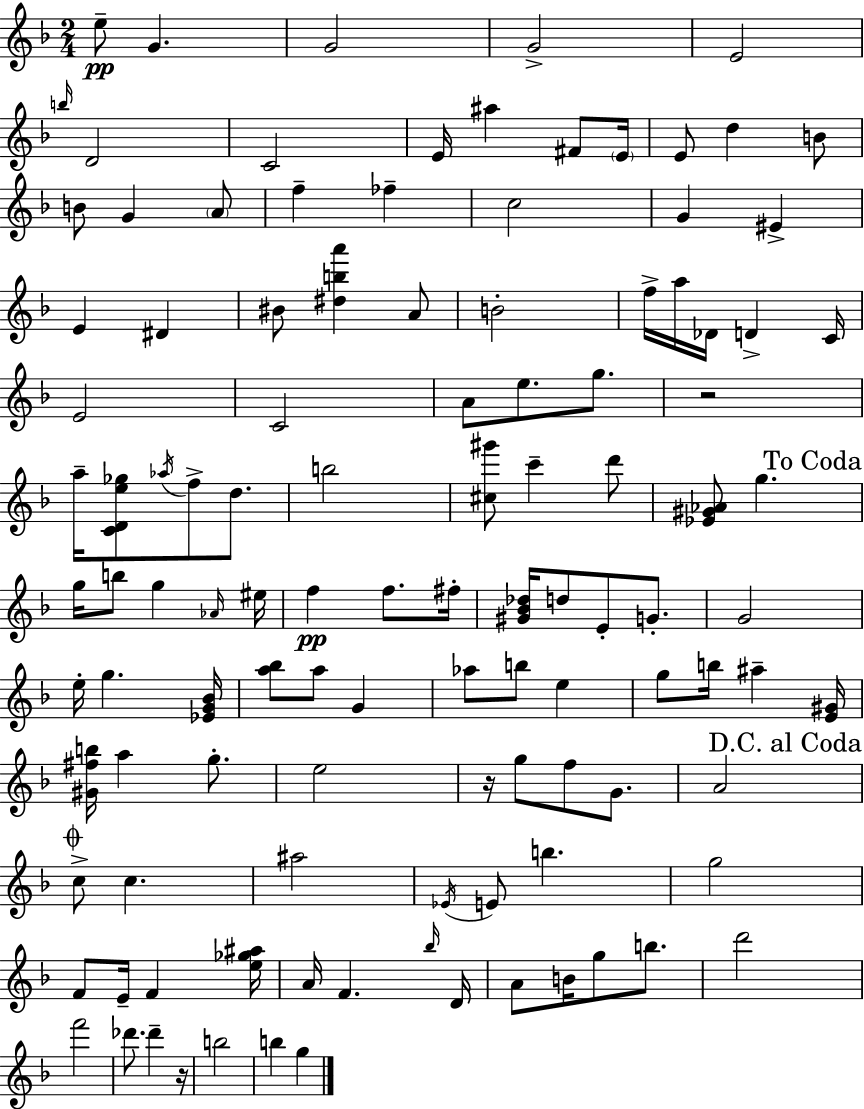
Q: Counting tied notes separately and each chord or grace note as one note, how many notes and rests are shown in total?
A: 113